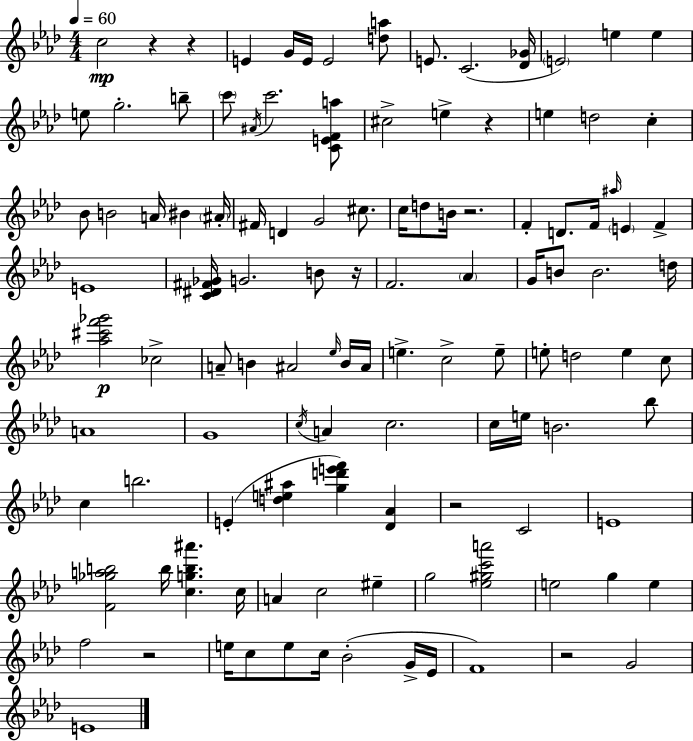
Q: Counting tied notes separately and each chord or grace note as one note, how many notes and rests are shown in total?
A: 115